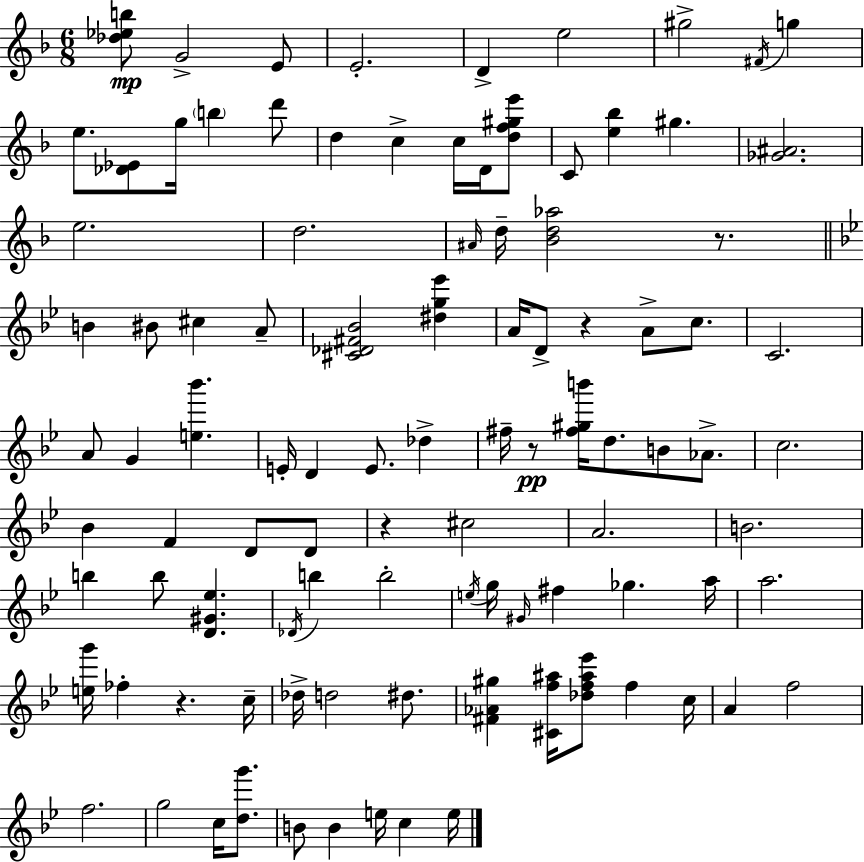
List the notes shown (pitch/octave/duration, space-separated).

[Db5,Eb5,B5]/e G4/h E4/e E4/h. D4/q E5/h G#5/h {F#4/s} G5/q E5/e. [Db4,Eb4]/e G5/s B5/q D6/e D5/q C5/q C5/s D4/s [D5,F5,G#5,E6]/e C4/e [E5,Bb5]/q G#5/q. [Gb4,A#4]/h. E5/h. D5/h. {A#4/s} D5/s [Bb4,D5,Ab5]/h R/e. B4/q B#4/e C#5/q A4/e [C#4,Db4,F#4,Bb4]/h [D#5,G5,Eb6]/q A4/s D4/e R/q A4/e C5/e. C4/h. A4/e G4/q [E5,Bb6]/q. E4/s D4/q E4/e. Db5/q F#5/s R/e [F#5,G#5,B6]/s D5/e. B4/e Ab4/e. C5/h. Bb4/q F4/q D4/e D4/e R/q C#5/h A4/h. B4/h. B5/q B5/e [D4,G#4,Eb5]/q. {Db4/s} B5/q B5/h {E5/s} G5/s {G#4/s} F#5/q Gb5/q. A5/s A5/h. [E5,G6]/s Fb5/q R/q. C5/s Db5/s D5/h D#5/e. [F#4,Ab4,G#5]/q [C#4,F5,A#5]/s [Db5,F5,A#5,Eb6]/e F5/q C5/s A4/q F5/h F5/h. G5/h C5/s [D5,G6]/e. B4/e B4/q E5/s C5/q E5/s